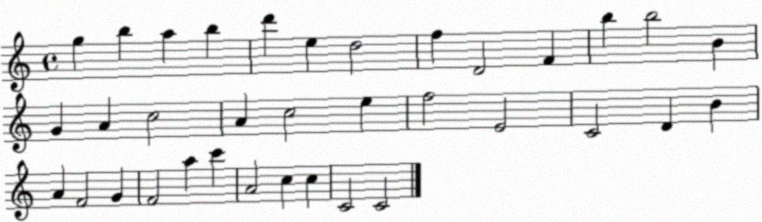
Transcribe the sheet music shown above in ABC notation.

X:1
T:
M:C
L:1/8
K:C
g2 b2 a2 b2 | d'2 e2 d4 | f2 D4 F2 | b2 b4 B2 |
G2 A2 c4 | A2 c4 e2 | f4 E4 | C4 D2 B2 |
A2 F4 G2 | F4 a2 c'2 | A4 c2 c2 | C4 C4 |]